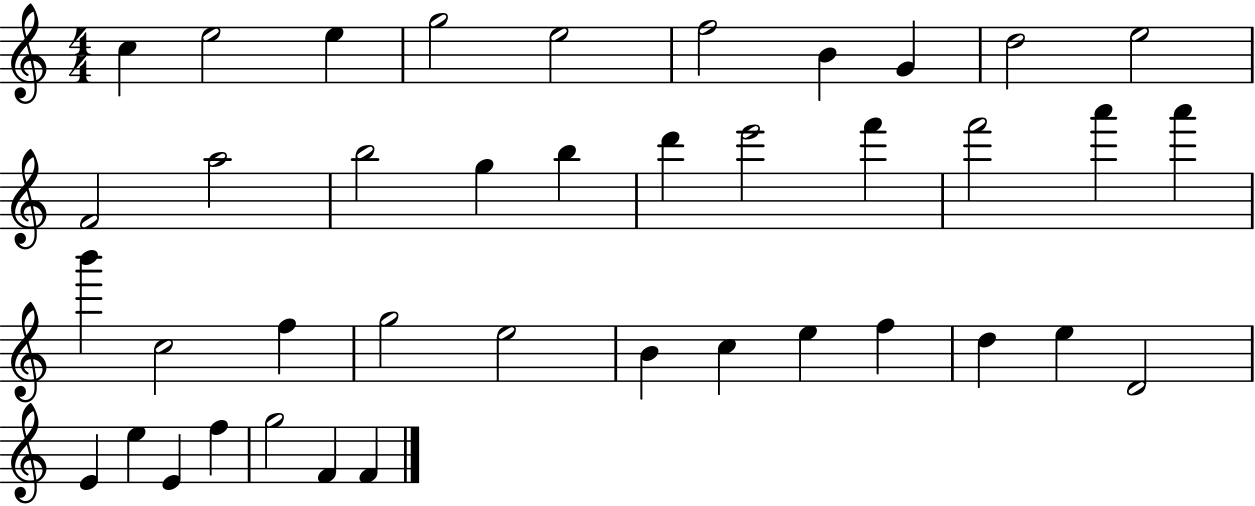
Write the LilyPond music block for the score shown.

{
  \clef treble
  \numericTimeSignature
  \time 4/4
  \key c \major
  c''4 e''2 e''4 | g''2 e''2 | f''2 b'4 g'4 | d''2 e''2 | \break f'2 a''2 | b''2 g''4 b''4 | d'''4 e'''2 f'''4 | f'''2 a'''4 a'''4 | \break b'''4 c''2 f''4 | g''2 e''2 | b'4 c''4 e''4 f''4 | d''4 e''4 d'2 | \break e'4 e''4 e'4 f''4 | g''2 f'4 f'4 | \bar "|."
}